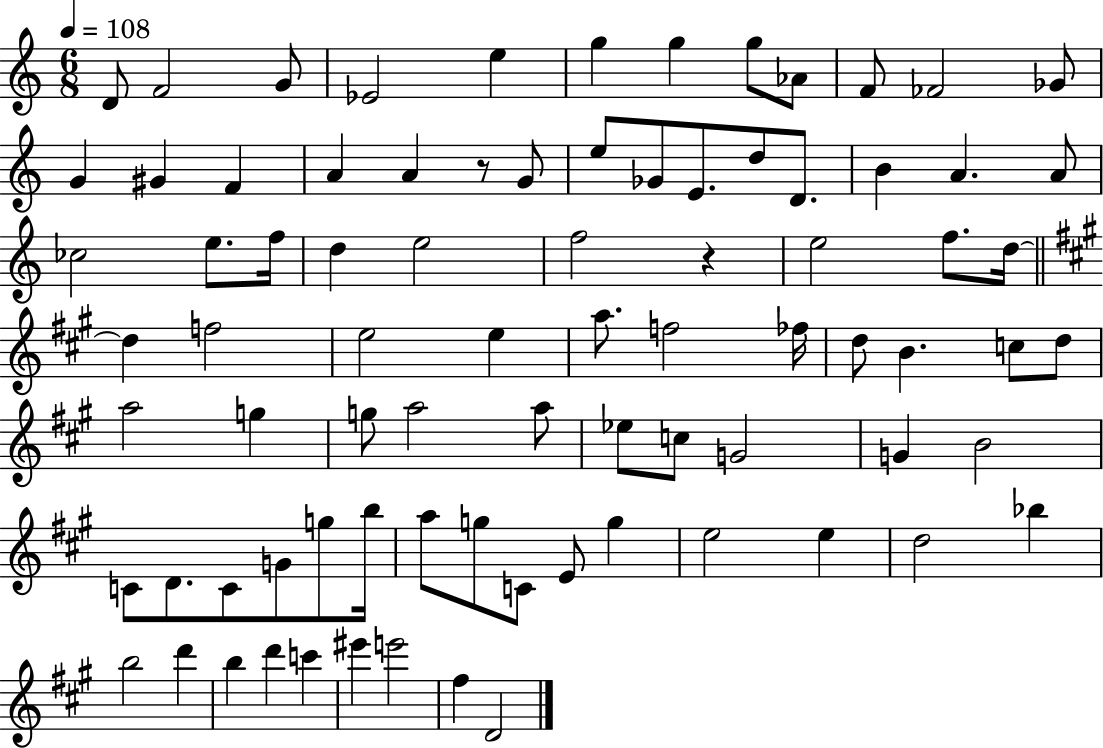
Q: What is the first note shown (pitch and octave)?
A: D4